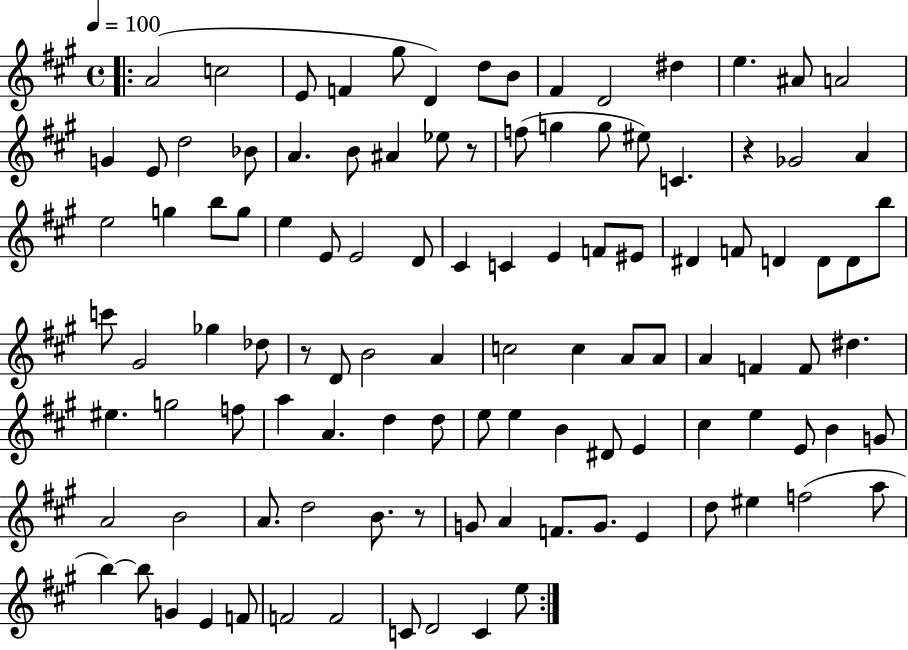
{
  \clef treble
  \time 4/4
  \defaultTimeSignature
  \key a \major
  \tempo 4 = 100
  \repeat volta 2 { \bar ".|:" a'2( c''2 | e'8 f'4 gis''8 d'4) d''8 b'8 | fis'4 d'2 dis''4 | e''4. ais'8 a'2 | \break g'4 e'8 d''2 bes'8 | a'4. b'8 ais'4 ees''8 r8 | f''8( g''4 g''8 eis''8) c'4. | r4 ges'2 a'4 | \break e''2 g''4 b''8 g''8 | e''4 e'8 e'2 d'8 | cis'4 c'4 e'4 f'8 eis'8 | dis'4 f'8 d'4 d'8 d'8 b''8 | \break c'''8 gis'2 ges''4 des''8 | r8 d'8 b'2 a'4 | c''2 c''4 a'8 a'8 | a'4 f'4 f'8 dis''4. | \break eis''4. g''2 f''8 | a''4 a'4. d''4 d''8 | e''8 e''4 b'4 dis'8 e'4 | cis''4 e''4 e'8 b'4 g'8 | \break a'2 b'2 | a'8. d''2 b'8. r8 | g'8 a'4 f'8. g'8. e'4 | d''8 eis''4 f''2( a''8 | \break b''4~) b''8 g'4 e'4 f'8 | f'2 f'2 | c'8 d'2 c'4 e''8 | }
}